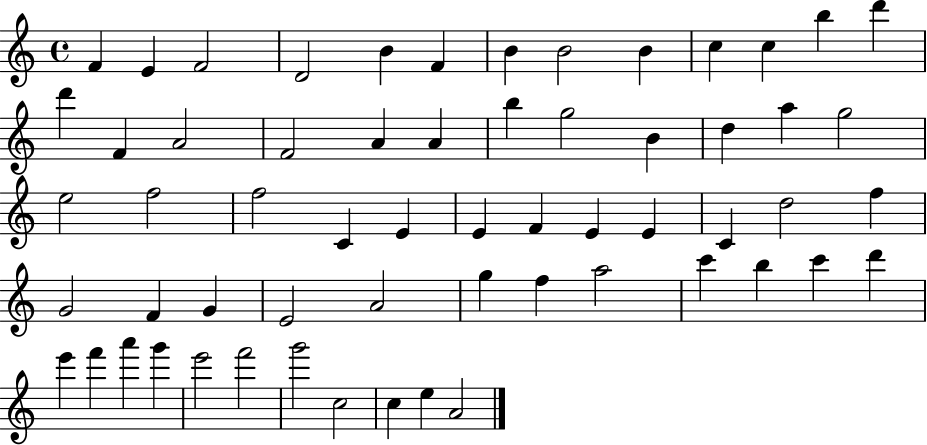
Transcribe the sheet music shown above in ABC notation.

X:1
T:
M:C
L:1/8
K:C
F2 E2 F4 | D4 B2 F2 | B2 B4 B2 | c2 c2 b2 d'2 |
d'2 F2 A4 | F4 A2 A2 | b2 g4 B2 | d2 a2 g4 |
e4 f4 | f4 C2 E2 | E2 F2 E2 E2 | C2 d4 f2 |
G4 F2 G2 | E4 A4 | g2 f2 a4 | c'2 b2 c'2 d'2 |
e'2 f'2 a'2 g'2 | e'4 f'4 | g'4 c4 | c2 e2 A4 |]